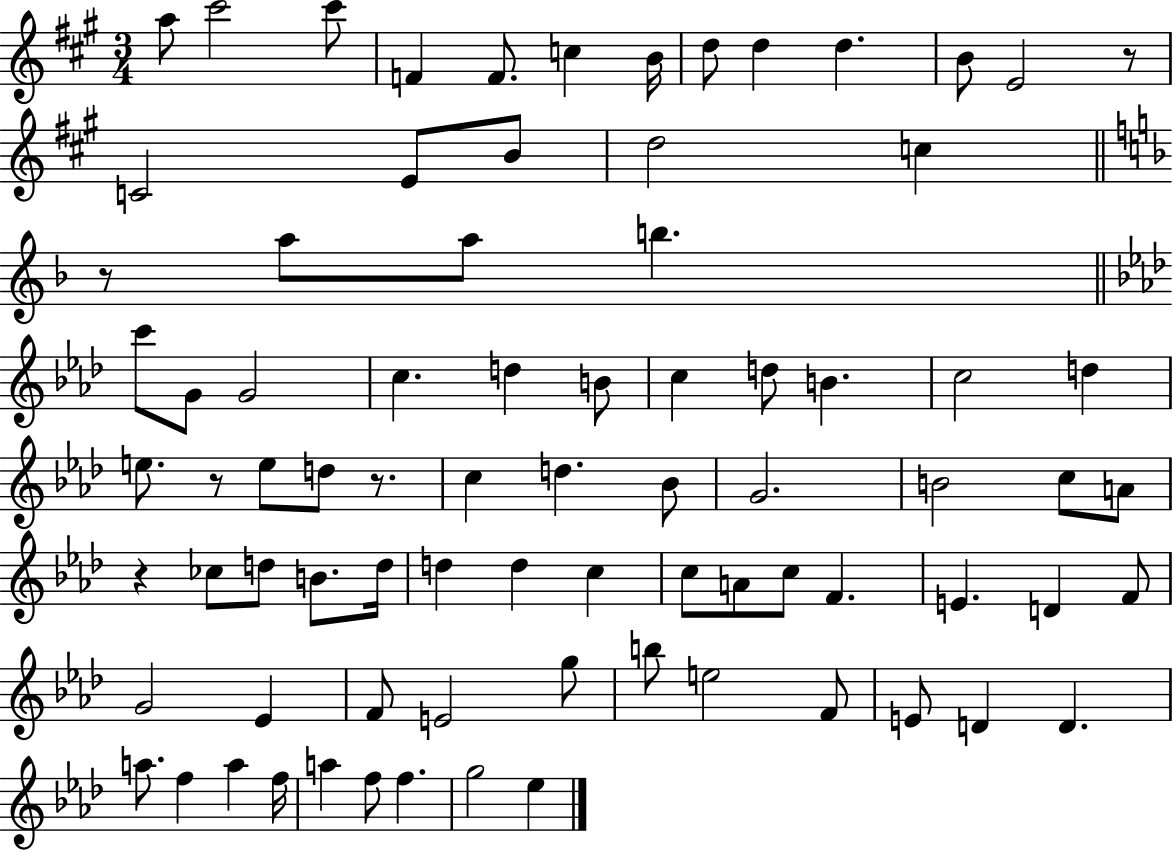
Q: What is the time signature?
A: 3/4